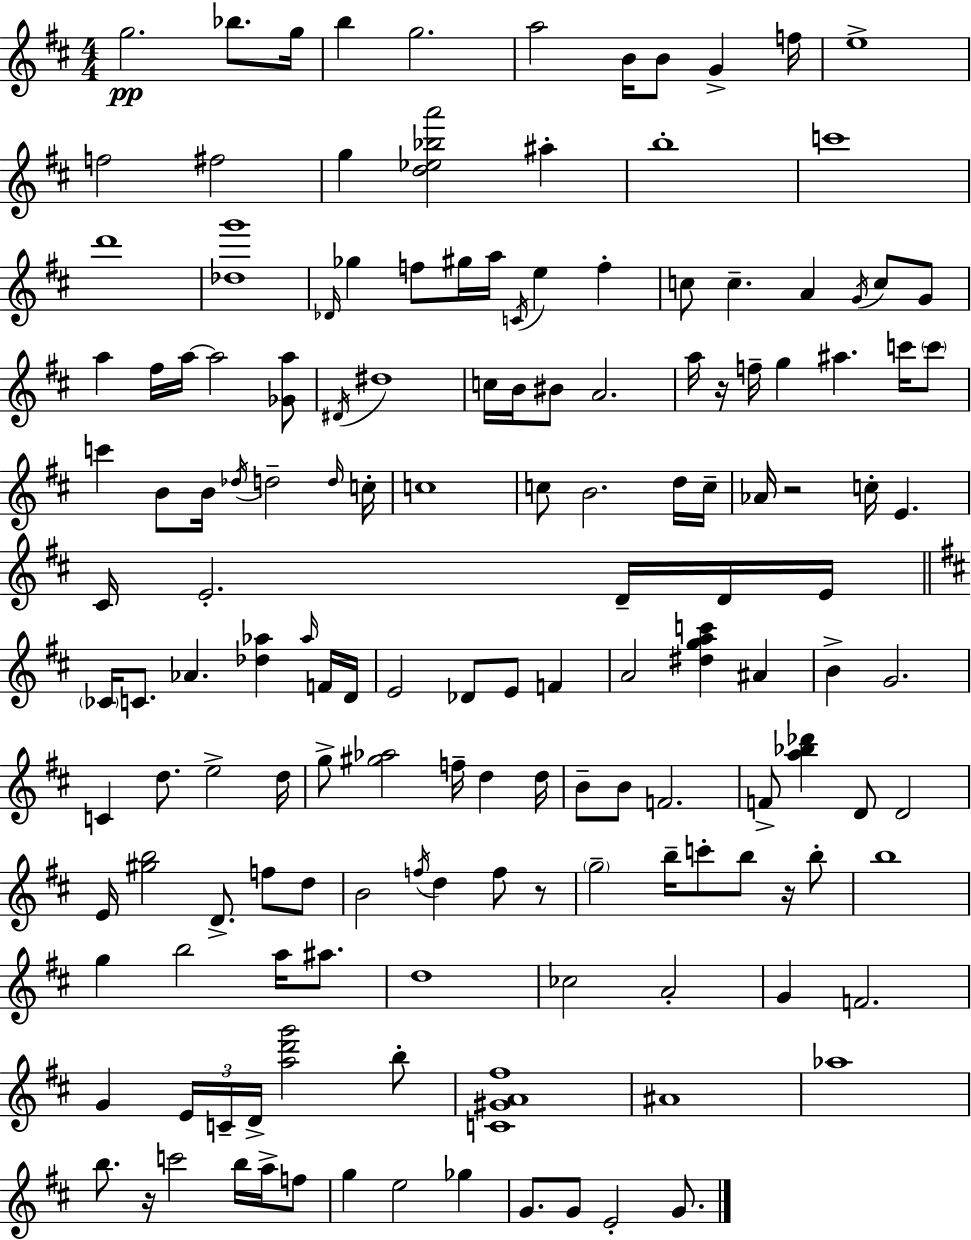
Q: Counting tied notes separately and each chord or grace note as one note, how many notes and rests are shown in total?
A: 153